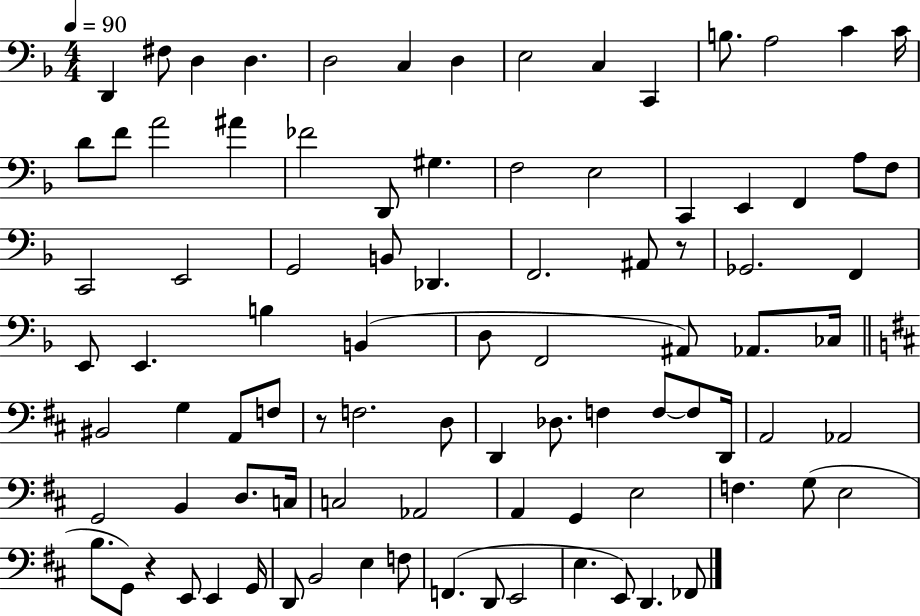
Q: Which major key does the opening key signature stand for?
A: F major